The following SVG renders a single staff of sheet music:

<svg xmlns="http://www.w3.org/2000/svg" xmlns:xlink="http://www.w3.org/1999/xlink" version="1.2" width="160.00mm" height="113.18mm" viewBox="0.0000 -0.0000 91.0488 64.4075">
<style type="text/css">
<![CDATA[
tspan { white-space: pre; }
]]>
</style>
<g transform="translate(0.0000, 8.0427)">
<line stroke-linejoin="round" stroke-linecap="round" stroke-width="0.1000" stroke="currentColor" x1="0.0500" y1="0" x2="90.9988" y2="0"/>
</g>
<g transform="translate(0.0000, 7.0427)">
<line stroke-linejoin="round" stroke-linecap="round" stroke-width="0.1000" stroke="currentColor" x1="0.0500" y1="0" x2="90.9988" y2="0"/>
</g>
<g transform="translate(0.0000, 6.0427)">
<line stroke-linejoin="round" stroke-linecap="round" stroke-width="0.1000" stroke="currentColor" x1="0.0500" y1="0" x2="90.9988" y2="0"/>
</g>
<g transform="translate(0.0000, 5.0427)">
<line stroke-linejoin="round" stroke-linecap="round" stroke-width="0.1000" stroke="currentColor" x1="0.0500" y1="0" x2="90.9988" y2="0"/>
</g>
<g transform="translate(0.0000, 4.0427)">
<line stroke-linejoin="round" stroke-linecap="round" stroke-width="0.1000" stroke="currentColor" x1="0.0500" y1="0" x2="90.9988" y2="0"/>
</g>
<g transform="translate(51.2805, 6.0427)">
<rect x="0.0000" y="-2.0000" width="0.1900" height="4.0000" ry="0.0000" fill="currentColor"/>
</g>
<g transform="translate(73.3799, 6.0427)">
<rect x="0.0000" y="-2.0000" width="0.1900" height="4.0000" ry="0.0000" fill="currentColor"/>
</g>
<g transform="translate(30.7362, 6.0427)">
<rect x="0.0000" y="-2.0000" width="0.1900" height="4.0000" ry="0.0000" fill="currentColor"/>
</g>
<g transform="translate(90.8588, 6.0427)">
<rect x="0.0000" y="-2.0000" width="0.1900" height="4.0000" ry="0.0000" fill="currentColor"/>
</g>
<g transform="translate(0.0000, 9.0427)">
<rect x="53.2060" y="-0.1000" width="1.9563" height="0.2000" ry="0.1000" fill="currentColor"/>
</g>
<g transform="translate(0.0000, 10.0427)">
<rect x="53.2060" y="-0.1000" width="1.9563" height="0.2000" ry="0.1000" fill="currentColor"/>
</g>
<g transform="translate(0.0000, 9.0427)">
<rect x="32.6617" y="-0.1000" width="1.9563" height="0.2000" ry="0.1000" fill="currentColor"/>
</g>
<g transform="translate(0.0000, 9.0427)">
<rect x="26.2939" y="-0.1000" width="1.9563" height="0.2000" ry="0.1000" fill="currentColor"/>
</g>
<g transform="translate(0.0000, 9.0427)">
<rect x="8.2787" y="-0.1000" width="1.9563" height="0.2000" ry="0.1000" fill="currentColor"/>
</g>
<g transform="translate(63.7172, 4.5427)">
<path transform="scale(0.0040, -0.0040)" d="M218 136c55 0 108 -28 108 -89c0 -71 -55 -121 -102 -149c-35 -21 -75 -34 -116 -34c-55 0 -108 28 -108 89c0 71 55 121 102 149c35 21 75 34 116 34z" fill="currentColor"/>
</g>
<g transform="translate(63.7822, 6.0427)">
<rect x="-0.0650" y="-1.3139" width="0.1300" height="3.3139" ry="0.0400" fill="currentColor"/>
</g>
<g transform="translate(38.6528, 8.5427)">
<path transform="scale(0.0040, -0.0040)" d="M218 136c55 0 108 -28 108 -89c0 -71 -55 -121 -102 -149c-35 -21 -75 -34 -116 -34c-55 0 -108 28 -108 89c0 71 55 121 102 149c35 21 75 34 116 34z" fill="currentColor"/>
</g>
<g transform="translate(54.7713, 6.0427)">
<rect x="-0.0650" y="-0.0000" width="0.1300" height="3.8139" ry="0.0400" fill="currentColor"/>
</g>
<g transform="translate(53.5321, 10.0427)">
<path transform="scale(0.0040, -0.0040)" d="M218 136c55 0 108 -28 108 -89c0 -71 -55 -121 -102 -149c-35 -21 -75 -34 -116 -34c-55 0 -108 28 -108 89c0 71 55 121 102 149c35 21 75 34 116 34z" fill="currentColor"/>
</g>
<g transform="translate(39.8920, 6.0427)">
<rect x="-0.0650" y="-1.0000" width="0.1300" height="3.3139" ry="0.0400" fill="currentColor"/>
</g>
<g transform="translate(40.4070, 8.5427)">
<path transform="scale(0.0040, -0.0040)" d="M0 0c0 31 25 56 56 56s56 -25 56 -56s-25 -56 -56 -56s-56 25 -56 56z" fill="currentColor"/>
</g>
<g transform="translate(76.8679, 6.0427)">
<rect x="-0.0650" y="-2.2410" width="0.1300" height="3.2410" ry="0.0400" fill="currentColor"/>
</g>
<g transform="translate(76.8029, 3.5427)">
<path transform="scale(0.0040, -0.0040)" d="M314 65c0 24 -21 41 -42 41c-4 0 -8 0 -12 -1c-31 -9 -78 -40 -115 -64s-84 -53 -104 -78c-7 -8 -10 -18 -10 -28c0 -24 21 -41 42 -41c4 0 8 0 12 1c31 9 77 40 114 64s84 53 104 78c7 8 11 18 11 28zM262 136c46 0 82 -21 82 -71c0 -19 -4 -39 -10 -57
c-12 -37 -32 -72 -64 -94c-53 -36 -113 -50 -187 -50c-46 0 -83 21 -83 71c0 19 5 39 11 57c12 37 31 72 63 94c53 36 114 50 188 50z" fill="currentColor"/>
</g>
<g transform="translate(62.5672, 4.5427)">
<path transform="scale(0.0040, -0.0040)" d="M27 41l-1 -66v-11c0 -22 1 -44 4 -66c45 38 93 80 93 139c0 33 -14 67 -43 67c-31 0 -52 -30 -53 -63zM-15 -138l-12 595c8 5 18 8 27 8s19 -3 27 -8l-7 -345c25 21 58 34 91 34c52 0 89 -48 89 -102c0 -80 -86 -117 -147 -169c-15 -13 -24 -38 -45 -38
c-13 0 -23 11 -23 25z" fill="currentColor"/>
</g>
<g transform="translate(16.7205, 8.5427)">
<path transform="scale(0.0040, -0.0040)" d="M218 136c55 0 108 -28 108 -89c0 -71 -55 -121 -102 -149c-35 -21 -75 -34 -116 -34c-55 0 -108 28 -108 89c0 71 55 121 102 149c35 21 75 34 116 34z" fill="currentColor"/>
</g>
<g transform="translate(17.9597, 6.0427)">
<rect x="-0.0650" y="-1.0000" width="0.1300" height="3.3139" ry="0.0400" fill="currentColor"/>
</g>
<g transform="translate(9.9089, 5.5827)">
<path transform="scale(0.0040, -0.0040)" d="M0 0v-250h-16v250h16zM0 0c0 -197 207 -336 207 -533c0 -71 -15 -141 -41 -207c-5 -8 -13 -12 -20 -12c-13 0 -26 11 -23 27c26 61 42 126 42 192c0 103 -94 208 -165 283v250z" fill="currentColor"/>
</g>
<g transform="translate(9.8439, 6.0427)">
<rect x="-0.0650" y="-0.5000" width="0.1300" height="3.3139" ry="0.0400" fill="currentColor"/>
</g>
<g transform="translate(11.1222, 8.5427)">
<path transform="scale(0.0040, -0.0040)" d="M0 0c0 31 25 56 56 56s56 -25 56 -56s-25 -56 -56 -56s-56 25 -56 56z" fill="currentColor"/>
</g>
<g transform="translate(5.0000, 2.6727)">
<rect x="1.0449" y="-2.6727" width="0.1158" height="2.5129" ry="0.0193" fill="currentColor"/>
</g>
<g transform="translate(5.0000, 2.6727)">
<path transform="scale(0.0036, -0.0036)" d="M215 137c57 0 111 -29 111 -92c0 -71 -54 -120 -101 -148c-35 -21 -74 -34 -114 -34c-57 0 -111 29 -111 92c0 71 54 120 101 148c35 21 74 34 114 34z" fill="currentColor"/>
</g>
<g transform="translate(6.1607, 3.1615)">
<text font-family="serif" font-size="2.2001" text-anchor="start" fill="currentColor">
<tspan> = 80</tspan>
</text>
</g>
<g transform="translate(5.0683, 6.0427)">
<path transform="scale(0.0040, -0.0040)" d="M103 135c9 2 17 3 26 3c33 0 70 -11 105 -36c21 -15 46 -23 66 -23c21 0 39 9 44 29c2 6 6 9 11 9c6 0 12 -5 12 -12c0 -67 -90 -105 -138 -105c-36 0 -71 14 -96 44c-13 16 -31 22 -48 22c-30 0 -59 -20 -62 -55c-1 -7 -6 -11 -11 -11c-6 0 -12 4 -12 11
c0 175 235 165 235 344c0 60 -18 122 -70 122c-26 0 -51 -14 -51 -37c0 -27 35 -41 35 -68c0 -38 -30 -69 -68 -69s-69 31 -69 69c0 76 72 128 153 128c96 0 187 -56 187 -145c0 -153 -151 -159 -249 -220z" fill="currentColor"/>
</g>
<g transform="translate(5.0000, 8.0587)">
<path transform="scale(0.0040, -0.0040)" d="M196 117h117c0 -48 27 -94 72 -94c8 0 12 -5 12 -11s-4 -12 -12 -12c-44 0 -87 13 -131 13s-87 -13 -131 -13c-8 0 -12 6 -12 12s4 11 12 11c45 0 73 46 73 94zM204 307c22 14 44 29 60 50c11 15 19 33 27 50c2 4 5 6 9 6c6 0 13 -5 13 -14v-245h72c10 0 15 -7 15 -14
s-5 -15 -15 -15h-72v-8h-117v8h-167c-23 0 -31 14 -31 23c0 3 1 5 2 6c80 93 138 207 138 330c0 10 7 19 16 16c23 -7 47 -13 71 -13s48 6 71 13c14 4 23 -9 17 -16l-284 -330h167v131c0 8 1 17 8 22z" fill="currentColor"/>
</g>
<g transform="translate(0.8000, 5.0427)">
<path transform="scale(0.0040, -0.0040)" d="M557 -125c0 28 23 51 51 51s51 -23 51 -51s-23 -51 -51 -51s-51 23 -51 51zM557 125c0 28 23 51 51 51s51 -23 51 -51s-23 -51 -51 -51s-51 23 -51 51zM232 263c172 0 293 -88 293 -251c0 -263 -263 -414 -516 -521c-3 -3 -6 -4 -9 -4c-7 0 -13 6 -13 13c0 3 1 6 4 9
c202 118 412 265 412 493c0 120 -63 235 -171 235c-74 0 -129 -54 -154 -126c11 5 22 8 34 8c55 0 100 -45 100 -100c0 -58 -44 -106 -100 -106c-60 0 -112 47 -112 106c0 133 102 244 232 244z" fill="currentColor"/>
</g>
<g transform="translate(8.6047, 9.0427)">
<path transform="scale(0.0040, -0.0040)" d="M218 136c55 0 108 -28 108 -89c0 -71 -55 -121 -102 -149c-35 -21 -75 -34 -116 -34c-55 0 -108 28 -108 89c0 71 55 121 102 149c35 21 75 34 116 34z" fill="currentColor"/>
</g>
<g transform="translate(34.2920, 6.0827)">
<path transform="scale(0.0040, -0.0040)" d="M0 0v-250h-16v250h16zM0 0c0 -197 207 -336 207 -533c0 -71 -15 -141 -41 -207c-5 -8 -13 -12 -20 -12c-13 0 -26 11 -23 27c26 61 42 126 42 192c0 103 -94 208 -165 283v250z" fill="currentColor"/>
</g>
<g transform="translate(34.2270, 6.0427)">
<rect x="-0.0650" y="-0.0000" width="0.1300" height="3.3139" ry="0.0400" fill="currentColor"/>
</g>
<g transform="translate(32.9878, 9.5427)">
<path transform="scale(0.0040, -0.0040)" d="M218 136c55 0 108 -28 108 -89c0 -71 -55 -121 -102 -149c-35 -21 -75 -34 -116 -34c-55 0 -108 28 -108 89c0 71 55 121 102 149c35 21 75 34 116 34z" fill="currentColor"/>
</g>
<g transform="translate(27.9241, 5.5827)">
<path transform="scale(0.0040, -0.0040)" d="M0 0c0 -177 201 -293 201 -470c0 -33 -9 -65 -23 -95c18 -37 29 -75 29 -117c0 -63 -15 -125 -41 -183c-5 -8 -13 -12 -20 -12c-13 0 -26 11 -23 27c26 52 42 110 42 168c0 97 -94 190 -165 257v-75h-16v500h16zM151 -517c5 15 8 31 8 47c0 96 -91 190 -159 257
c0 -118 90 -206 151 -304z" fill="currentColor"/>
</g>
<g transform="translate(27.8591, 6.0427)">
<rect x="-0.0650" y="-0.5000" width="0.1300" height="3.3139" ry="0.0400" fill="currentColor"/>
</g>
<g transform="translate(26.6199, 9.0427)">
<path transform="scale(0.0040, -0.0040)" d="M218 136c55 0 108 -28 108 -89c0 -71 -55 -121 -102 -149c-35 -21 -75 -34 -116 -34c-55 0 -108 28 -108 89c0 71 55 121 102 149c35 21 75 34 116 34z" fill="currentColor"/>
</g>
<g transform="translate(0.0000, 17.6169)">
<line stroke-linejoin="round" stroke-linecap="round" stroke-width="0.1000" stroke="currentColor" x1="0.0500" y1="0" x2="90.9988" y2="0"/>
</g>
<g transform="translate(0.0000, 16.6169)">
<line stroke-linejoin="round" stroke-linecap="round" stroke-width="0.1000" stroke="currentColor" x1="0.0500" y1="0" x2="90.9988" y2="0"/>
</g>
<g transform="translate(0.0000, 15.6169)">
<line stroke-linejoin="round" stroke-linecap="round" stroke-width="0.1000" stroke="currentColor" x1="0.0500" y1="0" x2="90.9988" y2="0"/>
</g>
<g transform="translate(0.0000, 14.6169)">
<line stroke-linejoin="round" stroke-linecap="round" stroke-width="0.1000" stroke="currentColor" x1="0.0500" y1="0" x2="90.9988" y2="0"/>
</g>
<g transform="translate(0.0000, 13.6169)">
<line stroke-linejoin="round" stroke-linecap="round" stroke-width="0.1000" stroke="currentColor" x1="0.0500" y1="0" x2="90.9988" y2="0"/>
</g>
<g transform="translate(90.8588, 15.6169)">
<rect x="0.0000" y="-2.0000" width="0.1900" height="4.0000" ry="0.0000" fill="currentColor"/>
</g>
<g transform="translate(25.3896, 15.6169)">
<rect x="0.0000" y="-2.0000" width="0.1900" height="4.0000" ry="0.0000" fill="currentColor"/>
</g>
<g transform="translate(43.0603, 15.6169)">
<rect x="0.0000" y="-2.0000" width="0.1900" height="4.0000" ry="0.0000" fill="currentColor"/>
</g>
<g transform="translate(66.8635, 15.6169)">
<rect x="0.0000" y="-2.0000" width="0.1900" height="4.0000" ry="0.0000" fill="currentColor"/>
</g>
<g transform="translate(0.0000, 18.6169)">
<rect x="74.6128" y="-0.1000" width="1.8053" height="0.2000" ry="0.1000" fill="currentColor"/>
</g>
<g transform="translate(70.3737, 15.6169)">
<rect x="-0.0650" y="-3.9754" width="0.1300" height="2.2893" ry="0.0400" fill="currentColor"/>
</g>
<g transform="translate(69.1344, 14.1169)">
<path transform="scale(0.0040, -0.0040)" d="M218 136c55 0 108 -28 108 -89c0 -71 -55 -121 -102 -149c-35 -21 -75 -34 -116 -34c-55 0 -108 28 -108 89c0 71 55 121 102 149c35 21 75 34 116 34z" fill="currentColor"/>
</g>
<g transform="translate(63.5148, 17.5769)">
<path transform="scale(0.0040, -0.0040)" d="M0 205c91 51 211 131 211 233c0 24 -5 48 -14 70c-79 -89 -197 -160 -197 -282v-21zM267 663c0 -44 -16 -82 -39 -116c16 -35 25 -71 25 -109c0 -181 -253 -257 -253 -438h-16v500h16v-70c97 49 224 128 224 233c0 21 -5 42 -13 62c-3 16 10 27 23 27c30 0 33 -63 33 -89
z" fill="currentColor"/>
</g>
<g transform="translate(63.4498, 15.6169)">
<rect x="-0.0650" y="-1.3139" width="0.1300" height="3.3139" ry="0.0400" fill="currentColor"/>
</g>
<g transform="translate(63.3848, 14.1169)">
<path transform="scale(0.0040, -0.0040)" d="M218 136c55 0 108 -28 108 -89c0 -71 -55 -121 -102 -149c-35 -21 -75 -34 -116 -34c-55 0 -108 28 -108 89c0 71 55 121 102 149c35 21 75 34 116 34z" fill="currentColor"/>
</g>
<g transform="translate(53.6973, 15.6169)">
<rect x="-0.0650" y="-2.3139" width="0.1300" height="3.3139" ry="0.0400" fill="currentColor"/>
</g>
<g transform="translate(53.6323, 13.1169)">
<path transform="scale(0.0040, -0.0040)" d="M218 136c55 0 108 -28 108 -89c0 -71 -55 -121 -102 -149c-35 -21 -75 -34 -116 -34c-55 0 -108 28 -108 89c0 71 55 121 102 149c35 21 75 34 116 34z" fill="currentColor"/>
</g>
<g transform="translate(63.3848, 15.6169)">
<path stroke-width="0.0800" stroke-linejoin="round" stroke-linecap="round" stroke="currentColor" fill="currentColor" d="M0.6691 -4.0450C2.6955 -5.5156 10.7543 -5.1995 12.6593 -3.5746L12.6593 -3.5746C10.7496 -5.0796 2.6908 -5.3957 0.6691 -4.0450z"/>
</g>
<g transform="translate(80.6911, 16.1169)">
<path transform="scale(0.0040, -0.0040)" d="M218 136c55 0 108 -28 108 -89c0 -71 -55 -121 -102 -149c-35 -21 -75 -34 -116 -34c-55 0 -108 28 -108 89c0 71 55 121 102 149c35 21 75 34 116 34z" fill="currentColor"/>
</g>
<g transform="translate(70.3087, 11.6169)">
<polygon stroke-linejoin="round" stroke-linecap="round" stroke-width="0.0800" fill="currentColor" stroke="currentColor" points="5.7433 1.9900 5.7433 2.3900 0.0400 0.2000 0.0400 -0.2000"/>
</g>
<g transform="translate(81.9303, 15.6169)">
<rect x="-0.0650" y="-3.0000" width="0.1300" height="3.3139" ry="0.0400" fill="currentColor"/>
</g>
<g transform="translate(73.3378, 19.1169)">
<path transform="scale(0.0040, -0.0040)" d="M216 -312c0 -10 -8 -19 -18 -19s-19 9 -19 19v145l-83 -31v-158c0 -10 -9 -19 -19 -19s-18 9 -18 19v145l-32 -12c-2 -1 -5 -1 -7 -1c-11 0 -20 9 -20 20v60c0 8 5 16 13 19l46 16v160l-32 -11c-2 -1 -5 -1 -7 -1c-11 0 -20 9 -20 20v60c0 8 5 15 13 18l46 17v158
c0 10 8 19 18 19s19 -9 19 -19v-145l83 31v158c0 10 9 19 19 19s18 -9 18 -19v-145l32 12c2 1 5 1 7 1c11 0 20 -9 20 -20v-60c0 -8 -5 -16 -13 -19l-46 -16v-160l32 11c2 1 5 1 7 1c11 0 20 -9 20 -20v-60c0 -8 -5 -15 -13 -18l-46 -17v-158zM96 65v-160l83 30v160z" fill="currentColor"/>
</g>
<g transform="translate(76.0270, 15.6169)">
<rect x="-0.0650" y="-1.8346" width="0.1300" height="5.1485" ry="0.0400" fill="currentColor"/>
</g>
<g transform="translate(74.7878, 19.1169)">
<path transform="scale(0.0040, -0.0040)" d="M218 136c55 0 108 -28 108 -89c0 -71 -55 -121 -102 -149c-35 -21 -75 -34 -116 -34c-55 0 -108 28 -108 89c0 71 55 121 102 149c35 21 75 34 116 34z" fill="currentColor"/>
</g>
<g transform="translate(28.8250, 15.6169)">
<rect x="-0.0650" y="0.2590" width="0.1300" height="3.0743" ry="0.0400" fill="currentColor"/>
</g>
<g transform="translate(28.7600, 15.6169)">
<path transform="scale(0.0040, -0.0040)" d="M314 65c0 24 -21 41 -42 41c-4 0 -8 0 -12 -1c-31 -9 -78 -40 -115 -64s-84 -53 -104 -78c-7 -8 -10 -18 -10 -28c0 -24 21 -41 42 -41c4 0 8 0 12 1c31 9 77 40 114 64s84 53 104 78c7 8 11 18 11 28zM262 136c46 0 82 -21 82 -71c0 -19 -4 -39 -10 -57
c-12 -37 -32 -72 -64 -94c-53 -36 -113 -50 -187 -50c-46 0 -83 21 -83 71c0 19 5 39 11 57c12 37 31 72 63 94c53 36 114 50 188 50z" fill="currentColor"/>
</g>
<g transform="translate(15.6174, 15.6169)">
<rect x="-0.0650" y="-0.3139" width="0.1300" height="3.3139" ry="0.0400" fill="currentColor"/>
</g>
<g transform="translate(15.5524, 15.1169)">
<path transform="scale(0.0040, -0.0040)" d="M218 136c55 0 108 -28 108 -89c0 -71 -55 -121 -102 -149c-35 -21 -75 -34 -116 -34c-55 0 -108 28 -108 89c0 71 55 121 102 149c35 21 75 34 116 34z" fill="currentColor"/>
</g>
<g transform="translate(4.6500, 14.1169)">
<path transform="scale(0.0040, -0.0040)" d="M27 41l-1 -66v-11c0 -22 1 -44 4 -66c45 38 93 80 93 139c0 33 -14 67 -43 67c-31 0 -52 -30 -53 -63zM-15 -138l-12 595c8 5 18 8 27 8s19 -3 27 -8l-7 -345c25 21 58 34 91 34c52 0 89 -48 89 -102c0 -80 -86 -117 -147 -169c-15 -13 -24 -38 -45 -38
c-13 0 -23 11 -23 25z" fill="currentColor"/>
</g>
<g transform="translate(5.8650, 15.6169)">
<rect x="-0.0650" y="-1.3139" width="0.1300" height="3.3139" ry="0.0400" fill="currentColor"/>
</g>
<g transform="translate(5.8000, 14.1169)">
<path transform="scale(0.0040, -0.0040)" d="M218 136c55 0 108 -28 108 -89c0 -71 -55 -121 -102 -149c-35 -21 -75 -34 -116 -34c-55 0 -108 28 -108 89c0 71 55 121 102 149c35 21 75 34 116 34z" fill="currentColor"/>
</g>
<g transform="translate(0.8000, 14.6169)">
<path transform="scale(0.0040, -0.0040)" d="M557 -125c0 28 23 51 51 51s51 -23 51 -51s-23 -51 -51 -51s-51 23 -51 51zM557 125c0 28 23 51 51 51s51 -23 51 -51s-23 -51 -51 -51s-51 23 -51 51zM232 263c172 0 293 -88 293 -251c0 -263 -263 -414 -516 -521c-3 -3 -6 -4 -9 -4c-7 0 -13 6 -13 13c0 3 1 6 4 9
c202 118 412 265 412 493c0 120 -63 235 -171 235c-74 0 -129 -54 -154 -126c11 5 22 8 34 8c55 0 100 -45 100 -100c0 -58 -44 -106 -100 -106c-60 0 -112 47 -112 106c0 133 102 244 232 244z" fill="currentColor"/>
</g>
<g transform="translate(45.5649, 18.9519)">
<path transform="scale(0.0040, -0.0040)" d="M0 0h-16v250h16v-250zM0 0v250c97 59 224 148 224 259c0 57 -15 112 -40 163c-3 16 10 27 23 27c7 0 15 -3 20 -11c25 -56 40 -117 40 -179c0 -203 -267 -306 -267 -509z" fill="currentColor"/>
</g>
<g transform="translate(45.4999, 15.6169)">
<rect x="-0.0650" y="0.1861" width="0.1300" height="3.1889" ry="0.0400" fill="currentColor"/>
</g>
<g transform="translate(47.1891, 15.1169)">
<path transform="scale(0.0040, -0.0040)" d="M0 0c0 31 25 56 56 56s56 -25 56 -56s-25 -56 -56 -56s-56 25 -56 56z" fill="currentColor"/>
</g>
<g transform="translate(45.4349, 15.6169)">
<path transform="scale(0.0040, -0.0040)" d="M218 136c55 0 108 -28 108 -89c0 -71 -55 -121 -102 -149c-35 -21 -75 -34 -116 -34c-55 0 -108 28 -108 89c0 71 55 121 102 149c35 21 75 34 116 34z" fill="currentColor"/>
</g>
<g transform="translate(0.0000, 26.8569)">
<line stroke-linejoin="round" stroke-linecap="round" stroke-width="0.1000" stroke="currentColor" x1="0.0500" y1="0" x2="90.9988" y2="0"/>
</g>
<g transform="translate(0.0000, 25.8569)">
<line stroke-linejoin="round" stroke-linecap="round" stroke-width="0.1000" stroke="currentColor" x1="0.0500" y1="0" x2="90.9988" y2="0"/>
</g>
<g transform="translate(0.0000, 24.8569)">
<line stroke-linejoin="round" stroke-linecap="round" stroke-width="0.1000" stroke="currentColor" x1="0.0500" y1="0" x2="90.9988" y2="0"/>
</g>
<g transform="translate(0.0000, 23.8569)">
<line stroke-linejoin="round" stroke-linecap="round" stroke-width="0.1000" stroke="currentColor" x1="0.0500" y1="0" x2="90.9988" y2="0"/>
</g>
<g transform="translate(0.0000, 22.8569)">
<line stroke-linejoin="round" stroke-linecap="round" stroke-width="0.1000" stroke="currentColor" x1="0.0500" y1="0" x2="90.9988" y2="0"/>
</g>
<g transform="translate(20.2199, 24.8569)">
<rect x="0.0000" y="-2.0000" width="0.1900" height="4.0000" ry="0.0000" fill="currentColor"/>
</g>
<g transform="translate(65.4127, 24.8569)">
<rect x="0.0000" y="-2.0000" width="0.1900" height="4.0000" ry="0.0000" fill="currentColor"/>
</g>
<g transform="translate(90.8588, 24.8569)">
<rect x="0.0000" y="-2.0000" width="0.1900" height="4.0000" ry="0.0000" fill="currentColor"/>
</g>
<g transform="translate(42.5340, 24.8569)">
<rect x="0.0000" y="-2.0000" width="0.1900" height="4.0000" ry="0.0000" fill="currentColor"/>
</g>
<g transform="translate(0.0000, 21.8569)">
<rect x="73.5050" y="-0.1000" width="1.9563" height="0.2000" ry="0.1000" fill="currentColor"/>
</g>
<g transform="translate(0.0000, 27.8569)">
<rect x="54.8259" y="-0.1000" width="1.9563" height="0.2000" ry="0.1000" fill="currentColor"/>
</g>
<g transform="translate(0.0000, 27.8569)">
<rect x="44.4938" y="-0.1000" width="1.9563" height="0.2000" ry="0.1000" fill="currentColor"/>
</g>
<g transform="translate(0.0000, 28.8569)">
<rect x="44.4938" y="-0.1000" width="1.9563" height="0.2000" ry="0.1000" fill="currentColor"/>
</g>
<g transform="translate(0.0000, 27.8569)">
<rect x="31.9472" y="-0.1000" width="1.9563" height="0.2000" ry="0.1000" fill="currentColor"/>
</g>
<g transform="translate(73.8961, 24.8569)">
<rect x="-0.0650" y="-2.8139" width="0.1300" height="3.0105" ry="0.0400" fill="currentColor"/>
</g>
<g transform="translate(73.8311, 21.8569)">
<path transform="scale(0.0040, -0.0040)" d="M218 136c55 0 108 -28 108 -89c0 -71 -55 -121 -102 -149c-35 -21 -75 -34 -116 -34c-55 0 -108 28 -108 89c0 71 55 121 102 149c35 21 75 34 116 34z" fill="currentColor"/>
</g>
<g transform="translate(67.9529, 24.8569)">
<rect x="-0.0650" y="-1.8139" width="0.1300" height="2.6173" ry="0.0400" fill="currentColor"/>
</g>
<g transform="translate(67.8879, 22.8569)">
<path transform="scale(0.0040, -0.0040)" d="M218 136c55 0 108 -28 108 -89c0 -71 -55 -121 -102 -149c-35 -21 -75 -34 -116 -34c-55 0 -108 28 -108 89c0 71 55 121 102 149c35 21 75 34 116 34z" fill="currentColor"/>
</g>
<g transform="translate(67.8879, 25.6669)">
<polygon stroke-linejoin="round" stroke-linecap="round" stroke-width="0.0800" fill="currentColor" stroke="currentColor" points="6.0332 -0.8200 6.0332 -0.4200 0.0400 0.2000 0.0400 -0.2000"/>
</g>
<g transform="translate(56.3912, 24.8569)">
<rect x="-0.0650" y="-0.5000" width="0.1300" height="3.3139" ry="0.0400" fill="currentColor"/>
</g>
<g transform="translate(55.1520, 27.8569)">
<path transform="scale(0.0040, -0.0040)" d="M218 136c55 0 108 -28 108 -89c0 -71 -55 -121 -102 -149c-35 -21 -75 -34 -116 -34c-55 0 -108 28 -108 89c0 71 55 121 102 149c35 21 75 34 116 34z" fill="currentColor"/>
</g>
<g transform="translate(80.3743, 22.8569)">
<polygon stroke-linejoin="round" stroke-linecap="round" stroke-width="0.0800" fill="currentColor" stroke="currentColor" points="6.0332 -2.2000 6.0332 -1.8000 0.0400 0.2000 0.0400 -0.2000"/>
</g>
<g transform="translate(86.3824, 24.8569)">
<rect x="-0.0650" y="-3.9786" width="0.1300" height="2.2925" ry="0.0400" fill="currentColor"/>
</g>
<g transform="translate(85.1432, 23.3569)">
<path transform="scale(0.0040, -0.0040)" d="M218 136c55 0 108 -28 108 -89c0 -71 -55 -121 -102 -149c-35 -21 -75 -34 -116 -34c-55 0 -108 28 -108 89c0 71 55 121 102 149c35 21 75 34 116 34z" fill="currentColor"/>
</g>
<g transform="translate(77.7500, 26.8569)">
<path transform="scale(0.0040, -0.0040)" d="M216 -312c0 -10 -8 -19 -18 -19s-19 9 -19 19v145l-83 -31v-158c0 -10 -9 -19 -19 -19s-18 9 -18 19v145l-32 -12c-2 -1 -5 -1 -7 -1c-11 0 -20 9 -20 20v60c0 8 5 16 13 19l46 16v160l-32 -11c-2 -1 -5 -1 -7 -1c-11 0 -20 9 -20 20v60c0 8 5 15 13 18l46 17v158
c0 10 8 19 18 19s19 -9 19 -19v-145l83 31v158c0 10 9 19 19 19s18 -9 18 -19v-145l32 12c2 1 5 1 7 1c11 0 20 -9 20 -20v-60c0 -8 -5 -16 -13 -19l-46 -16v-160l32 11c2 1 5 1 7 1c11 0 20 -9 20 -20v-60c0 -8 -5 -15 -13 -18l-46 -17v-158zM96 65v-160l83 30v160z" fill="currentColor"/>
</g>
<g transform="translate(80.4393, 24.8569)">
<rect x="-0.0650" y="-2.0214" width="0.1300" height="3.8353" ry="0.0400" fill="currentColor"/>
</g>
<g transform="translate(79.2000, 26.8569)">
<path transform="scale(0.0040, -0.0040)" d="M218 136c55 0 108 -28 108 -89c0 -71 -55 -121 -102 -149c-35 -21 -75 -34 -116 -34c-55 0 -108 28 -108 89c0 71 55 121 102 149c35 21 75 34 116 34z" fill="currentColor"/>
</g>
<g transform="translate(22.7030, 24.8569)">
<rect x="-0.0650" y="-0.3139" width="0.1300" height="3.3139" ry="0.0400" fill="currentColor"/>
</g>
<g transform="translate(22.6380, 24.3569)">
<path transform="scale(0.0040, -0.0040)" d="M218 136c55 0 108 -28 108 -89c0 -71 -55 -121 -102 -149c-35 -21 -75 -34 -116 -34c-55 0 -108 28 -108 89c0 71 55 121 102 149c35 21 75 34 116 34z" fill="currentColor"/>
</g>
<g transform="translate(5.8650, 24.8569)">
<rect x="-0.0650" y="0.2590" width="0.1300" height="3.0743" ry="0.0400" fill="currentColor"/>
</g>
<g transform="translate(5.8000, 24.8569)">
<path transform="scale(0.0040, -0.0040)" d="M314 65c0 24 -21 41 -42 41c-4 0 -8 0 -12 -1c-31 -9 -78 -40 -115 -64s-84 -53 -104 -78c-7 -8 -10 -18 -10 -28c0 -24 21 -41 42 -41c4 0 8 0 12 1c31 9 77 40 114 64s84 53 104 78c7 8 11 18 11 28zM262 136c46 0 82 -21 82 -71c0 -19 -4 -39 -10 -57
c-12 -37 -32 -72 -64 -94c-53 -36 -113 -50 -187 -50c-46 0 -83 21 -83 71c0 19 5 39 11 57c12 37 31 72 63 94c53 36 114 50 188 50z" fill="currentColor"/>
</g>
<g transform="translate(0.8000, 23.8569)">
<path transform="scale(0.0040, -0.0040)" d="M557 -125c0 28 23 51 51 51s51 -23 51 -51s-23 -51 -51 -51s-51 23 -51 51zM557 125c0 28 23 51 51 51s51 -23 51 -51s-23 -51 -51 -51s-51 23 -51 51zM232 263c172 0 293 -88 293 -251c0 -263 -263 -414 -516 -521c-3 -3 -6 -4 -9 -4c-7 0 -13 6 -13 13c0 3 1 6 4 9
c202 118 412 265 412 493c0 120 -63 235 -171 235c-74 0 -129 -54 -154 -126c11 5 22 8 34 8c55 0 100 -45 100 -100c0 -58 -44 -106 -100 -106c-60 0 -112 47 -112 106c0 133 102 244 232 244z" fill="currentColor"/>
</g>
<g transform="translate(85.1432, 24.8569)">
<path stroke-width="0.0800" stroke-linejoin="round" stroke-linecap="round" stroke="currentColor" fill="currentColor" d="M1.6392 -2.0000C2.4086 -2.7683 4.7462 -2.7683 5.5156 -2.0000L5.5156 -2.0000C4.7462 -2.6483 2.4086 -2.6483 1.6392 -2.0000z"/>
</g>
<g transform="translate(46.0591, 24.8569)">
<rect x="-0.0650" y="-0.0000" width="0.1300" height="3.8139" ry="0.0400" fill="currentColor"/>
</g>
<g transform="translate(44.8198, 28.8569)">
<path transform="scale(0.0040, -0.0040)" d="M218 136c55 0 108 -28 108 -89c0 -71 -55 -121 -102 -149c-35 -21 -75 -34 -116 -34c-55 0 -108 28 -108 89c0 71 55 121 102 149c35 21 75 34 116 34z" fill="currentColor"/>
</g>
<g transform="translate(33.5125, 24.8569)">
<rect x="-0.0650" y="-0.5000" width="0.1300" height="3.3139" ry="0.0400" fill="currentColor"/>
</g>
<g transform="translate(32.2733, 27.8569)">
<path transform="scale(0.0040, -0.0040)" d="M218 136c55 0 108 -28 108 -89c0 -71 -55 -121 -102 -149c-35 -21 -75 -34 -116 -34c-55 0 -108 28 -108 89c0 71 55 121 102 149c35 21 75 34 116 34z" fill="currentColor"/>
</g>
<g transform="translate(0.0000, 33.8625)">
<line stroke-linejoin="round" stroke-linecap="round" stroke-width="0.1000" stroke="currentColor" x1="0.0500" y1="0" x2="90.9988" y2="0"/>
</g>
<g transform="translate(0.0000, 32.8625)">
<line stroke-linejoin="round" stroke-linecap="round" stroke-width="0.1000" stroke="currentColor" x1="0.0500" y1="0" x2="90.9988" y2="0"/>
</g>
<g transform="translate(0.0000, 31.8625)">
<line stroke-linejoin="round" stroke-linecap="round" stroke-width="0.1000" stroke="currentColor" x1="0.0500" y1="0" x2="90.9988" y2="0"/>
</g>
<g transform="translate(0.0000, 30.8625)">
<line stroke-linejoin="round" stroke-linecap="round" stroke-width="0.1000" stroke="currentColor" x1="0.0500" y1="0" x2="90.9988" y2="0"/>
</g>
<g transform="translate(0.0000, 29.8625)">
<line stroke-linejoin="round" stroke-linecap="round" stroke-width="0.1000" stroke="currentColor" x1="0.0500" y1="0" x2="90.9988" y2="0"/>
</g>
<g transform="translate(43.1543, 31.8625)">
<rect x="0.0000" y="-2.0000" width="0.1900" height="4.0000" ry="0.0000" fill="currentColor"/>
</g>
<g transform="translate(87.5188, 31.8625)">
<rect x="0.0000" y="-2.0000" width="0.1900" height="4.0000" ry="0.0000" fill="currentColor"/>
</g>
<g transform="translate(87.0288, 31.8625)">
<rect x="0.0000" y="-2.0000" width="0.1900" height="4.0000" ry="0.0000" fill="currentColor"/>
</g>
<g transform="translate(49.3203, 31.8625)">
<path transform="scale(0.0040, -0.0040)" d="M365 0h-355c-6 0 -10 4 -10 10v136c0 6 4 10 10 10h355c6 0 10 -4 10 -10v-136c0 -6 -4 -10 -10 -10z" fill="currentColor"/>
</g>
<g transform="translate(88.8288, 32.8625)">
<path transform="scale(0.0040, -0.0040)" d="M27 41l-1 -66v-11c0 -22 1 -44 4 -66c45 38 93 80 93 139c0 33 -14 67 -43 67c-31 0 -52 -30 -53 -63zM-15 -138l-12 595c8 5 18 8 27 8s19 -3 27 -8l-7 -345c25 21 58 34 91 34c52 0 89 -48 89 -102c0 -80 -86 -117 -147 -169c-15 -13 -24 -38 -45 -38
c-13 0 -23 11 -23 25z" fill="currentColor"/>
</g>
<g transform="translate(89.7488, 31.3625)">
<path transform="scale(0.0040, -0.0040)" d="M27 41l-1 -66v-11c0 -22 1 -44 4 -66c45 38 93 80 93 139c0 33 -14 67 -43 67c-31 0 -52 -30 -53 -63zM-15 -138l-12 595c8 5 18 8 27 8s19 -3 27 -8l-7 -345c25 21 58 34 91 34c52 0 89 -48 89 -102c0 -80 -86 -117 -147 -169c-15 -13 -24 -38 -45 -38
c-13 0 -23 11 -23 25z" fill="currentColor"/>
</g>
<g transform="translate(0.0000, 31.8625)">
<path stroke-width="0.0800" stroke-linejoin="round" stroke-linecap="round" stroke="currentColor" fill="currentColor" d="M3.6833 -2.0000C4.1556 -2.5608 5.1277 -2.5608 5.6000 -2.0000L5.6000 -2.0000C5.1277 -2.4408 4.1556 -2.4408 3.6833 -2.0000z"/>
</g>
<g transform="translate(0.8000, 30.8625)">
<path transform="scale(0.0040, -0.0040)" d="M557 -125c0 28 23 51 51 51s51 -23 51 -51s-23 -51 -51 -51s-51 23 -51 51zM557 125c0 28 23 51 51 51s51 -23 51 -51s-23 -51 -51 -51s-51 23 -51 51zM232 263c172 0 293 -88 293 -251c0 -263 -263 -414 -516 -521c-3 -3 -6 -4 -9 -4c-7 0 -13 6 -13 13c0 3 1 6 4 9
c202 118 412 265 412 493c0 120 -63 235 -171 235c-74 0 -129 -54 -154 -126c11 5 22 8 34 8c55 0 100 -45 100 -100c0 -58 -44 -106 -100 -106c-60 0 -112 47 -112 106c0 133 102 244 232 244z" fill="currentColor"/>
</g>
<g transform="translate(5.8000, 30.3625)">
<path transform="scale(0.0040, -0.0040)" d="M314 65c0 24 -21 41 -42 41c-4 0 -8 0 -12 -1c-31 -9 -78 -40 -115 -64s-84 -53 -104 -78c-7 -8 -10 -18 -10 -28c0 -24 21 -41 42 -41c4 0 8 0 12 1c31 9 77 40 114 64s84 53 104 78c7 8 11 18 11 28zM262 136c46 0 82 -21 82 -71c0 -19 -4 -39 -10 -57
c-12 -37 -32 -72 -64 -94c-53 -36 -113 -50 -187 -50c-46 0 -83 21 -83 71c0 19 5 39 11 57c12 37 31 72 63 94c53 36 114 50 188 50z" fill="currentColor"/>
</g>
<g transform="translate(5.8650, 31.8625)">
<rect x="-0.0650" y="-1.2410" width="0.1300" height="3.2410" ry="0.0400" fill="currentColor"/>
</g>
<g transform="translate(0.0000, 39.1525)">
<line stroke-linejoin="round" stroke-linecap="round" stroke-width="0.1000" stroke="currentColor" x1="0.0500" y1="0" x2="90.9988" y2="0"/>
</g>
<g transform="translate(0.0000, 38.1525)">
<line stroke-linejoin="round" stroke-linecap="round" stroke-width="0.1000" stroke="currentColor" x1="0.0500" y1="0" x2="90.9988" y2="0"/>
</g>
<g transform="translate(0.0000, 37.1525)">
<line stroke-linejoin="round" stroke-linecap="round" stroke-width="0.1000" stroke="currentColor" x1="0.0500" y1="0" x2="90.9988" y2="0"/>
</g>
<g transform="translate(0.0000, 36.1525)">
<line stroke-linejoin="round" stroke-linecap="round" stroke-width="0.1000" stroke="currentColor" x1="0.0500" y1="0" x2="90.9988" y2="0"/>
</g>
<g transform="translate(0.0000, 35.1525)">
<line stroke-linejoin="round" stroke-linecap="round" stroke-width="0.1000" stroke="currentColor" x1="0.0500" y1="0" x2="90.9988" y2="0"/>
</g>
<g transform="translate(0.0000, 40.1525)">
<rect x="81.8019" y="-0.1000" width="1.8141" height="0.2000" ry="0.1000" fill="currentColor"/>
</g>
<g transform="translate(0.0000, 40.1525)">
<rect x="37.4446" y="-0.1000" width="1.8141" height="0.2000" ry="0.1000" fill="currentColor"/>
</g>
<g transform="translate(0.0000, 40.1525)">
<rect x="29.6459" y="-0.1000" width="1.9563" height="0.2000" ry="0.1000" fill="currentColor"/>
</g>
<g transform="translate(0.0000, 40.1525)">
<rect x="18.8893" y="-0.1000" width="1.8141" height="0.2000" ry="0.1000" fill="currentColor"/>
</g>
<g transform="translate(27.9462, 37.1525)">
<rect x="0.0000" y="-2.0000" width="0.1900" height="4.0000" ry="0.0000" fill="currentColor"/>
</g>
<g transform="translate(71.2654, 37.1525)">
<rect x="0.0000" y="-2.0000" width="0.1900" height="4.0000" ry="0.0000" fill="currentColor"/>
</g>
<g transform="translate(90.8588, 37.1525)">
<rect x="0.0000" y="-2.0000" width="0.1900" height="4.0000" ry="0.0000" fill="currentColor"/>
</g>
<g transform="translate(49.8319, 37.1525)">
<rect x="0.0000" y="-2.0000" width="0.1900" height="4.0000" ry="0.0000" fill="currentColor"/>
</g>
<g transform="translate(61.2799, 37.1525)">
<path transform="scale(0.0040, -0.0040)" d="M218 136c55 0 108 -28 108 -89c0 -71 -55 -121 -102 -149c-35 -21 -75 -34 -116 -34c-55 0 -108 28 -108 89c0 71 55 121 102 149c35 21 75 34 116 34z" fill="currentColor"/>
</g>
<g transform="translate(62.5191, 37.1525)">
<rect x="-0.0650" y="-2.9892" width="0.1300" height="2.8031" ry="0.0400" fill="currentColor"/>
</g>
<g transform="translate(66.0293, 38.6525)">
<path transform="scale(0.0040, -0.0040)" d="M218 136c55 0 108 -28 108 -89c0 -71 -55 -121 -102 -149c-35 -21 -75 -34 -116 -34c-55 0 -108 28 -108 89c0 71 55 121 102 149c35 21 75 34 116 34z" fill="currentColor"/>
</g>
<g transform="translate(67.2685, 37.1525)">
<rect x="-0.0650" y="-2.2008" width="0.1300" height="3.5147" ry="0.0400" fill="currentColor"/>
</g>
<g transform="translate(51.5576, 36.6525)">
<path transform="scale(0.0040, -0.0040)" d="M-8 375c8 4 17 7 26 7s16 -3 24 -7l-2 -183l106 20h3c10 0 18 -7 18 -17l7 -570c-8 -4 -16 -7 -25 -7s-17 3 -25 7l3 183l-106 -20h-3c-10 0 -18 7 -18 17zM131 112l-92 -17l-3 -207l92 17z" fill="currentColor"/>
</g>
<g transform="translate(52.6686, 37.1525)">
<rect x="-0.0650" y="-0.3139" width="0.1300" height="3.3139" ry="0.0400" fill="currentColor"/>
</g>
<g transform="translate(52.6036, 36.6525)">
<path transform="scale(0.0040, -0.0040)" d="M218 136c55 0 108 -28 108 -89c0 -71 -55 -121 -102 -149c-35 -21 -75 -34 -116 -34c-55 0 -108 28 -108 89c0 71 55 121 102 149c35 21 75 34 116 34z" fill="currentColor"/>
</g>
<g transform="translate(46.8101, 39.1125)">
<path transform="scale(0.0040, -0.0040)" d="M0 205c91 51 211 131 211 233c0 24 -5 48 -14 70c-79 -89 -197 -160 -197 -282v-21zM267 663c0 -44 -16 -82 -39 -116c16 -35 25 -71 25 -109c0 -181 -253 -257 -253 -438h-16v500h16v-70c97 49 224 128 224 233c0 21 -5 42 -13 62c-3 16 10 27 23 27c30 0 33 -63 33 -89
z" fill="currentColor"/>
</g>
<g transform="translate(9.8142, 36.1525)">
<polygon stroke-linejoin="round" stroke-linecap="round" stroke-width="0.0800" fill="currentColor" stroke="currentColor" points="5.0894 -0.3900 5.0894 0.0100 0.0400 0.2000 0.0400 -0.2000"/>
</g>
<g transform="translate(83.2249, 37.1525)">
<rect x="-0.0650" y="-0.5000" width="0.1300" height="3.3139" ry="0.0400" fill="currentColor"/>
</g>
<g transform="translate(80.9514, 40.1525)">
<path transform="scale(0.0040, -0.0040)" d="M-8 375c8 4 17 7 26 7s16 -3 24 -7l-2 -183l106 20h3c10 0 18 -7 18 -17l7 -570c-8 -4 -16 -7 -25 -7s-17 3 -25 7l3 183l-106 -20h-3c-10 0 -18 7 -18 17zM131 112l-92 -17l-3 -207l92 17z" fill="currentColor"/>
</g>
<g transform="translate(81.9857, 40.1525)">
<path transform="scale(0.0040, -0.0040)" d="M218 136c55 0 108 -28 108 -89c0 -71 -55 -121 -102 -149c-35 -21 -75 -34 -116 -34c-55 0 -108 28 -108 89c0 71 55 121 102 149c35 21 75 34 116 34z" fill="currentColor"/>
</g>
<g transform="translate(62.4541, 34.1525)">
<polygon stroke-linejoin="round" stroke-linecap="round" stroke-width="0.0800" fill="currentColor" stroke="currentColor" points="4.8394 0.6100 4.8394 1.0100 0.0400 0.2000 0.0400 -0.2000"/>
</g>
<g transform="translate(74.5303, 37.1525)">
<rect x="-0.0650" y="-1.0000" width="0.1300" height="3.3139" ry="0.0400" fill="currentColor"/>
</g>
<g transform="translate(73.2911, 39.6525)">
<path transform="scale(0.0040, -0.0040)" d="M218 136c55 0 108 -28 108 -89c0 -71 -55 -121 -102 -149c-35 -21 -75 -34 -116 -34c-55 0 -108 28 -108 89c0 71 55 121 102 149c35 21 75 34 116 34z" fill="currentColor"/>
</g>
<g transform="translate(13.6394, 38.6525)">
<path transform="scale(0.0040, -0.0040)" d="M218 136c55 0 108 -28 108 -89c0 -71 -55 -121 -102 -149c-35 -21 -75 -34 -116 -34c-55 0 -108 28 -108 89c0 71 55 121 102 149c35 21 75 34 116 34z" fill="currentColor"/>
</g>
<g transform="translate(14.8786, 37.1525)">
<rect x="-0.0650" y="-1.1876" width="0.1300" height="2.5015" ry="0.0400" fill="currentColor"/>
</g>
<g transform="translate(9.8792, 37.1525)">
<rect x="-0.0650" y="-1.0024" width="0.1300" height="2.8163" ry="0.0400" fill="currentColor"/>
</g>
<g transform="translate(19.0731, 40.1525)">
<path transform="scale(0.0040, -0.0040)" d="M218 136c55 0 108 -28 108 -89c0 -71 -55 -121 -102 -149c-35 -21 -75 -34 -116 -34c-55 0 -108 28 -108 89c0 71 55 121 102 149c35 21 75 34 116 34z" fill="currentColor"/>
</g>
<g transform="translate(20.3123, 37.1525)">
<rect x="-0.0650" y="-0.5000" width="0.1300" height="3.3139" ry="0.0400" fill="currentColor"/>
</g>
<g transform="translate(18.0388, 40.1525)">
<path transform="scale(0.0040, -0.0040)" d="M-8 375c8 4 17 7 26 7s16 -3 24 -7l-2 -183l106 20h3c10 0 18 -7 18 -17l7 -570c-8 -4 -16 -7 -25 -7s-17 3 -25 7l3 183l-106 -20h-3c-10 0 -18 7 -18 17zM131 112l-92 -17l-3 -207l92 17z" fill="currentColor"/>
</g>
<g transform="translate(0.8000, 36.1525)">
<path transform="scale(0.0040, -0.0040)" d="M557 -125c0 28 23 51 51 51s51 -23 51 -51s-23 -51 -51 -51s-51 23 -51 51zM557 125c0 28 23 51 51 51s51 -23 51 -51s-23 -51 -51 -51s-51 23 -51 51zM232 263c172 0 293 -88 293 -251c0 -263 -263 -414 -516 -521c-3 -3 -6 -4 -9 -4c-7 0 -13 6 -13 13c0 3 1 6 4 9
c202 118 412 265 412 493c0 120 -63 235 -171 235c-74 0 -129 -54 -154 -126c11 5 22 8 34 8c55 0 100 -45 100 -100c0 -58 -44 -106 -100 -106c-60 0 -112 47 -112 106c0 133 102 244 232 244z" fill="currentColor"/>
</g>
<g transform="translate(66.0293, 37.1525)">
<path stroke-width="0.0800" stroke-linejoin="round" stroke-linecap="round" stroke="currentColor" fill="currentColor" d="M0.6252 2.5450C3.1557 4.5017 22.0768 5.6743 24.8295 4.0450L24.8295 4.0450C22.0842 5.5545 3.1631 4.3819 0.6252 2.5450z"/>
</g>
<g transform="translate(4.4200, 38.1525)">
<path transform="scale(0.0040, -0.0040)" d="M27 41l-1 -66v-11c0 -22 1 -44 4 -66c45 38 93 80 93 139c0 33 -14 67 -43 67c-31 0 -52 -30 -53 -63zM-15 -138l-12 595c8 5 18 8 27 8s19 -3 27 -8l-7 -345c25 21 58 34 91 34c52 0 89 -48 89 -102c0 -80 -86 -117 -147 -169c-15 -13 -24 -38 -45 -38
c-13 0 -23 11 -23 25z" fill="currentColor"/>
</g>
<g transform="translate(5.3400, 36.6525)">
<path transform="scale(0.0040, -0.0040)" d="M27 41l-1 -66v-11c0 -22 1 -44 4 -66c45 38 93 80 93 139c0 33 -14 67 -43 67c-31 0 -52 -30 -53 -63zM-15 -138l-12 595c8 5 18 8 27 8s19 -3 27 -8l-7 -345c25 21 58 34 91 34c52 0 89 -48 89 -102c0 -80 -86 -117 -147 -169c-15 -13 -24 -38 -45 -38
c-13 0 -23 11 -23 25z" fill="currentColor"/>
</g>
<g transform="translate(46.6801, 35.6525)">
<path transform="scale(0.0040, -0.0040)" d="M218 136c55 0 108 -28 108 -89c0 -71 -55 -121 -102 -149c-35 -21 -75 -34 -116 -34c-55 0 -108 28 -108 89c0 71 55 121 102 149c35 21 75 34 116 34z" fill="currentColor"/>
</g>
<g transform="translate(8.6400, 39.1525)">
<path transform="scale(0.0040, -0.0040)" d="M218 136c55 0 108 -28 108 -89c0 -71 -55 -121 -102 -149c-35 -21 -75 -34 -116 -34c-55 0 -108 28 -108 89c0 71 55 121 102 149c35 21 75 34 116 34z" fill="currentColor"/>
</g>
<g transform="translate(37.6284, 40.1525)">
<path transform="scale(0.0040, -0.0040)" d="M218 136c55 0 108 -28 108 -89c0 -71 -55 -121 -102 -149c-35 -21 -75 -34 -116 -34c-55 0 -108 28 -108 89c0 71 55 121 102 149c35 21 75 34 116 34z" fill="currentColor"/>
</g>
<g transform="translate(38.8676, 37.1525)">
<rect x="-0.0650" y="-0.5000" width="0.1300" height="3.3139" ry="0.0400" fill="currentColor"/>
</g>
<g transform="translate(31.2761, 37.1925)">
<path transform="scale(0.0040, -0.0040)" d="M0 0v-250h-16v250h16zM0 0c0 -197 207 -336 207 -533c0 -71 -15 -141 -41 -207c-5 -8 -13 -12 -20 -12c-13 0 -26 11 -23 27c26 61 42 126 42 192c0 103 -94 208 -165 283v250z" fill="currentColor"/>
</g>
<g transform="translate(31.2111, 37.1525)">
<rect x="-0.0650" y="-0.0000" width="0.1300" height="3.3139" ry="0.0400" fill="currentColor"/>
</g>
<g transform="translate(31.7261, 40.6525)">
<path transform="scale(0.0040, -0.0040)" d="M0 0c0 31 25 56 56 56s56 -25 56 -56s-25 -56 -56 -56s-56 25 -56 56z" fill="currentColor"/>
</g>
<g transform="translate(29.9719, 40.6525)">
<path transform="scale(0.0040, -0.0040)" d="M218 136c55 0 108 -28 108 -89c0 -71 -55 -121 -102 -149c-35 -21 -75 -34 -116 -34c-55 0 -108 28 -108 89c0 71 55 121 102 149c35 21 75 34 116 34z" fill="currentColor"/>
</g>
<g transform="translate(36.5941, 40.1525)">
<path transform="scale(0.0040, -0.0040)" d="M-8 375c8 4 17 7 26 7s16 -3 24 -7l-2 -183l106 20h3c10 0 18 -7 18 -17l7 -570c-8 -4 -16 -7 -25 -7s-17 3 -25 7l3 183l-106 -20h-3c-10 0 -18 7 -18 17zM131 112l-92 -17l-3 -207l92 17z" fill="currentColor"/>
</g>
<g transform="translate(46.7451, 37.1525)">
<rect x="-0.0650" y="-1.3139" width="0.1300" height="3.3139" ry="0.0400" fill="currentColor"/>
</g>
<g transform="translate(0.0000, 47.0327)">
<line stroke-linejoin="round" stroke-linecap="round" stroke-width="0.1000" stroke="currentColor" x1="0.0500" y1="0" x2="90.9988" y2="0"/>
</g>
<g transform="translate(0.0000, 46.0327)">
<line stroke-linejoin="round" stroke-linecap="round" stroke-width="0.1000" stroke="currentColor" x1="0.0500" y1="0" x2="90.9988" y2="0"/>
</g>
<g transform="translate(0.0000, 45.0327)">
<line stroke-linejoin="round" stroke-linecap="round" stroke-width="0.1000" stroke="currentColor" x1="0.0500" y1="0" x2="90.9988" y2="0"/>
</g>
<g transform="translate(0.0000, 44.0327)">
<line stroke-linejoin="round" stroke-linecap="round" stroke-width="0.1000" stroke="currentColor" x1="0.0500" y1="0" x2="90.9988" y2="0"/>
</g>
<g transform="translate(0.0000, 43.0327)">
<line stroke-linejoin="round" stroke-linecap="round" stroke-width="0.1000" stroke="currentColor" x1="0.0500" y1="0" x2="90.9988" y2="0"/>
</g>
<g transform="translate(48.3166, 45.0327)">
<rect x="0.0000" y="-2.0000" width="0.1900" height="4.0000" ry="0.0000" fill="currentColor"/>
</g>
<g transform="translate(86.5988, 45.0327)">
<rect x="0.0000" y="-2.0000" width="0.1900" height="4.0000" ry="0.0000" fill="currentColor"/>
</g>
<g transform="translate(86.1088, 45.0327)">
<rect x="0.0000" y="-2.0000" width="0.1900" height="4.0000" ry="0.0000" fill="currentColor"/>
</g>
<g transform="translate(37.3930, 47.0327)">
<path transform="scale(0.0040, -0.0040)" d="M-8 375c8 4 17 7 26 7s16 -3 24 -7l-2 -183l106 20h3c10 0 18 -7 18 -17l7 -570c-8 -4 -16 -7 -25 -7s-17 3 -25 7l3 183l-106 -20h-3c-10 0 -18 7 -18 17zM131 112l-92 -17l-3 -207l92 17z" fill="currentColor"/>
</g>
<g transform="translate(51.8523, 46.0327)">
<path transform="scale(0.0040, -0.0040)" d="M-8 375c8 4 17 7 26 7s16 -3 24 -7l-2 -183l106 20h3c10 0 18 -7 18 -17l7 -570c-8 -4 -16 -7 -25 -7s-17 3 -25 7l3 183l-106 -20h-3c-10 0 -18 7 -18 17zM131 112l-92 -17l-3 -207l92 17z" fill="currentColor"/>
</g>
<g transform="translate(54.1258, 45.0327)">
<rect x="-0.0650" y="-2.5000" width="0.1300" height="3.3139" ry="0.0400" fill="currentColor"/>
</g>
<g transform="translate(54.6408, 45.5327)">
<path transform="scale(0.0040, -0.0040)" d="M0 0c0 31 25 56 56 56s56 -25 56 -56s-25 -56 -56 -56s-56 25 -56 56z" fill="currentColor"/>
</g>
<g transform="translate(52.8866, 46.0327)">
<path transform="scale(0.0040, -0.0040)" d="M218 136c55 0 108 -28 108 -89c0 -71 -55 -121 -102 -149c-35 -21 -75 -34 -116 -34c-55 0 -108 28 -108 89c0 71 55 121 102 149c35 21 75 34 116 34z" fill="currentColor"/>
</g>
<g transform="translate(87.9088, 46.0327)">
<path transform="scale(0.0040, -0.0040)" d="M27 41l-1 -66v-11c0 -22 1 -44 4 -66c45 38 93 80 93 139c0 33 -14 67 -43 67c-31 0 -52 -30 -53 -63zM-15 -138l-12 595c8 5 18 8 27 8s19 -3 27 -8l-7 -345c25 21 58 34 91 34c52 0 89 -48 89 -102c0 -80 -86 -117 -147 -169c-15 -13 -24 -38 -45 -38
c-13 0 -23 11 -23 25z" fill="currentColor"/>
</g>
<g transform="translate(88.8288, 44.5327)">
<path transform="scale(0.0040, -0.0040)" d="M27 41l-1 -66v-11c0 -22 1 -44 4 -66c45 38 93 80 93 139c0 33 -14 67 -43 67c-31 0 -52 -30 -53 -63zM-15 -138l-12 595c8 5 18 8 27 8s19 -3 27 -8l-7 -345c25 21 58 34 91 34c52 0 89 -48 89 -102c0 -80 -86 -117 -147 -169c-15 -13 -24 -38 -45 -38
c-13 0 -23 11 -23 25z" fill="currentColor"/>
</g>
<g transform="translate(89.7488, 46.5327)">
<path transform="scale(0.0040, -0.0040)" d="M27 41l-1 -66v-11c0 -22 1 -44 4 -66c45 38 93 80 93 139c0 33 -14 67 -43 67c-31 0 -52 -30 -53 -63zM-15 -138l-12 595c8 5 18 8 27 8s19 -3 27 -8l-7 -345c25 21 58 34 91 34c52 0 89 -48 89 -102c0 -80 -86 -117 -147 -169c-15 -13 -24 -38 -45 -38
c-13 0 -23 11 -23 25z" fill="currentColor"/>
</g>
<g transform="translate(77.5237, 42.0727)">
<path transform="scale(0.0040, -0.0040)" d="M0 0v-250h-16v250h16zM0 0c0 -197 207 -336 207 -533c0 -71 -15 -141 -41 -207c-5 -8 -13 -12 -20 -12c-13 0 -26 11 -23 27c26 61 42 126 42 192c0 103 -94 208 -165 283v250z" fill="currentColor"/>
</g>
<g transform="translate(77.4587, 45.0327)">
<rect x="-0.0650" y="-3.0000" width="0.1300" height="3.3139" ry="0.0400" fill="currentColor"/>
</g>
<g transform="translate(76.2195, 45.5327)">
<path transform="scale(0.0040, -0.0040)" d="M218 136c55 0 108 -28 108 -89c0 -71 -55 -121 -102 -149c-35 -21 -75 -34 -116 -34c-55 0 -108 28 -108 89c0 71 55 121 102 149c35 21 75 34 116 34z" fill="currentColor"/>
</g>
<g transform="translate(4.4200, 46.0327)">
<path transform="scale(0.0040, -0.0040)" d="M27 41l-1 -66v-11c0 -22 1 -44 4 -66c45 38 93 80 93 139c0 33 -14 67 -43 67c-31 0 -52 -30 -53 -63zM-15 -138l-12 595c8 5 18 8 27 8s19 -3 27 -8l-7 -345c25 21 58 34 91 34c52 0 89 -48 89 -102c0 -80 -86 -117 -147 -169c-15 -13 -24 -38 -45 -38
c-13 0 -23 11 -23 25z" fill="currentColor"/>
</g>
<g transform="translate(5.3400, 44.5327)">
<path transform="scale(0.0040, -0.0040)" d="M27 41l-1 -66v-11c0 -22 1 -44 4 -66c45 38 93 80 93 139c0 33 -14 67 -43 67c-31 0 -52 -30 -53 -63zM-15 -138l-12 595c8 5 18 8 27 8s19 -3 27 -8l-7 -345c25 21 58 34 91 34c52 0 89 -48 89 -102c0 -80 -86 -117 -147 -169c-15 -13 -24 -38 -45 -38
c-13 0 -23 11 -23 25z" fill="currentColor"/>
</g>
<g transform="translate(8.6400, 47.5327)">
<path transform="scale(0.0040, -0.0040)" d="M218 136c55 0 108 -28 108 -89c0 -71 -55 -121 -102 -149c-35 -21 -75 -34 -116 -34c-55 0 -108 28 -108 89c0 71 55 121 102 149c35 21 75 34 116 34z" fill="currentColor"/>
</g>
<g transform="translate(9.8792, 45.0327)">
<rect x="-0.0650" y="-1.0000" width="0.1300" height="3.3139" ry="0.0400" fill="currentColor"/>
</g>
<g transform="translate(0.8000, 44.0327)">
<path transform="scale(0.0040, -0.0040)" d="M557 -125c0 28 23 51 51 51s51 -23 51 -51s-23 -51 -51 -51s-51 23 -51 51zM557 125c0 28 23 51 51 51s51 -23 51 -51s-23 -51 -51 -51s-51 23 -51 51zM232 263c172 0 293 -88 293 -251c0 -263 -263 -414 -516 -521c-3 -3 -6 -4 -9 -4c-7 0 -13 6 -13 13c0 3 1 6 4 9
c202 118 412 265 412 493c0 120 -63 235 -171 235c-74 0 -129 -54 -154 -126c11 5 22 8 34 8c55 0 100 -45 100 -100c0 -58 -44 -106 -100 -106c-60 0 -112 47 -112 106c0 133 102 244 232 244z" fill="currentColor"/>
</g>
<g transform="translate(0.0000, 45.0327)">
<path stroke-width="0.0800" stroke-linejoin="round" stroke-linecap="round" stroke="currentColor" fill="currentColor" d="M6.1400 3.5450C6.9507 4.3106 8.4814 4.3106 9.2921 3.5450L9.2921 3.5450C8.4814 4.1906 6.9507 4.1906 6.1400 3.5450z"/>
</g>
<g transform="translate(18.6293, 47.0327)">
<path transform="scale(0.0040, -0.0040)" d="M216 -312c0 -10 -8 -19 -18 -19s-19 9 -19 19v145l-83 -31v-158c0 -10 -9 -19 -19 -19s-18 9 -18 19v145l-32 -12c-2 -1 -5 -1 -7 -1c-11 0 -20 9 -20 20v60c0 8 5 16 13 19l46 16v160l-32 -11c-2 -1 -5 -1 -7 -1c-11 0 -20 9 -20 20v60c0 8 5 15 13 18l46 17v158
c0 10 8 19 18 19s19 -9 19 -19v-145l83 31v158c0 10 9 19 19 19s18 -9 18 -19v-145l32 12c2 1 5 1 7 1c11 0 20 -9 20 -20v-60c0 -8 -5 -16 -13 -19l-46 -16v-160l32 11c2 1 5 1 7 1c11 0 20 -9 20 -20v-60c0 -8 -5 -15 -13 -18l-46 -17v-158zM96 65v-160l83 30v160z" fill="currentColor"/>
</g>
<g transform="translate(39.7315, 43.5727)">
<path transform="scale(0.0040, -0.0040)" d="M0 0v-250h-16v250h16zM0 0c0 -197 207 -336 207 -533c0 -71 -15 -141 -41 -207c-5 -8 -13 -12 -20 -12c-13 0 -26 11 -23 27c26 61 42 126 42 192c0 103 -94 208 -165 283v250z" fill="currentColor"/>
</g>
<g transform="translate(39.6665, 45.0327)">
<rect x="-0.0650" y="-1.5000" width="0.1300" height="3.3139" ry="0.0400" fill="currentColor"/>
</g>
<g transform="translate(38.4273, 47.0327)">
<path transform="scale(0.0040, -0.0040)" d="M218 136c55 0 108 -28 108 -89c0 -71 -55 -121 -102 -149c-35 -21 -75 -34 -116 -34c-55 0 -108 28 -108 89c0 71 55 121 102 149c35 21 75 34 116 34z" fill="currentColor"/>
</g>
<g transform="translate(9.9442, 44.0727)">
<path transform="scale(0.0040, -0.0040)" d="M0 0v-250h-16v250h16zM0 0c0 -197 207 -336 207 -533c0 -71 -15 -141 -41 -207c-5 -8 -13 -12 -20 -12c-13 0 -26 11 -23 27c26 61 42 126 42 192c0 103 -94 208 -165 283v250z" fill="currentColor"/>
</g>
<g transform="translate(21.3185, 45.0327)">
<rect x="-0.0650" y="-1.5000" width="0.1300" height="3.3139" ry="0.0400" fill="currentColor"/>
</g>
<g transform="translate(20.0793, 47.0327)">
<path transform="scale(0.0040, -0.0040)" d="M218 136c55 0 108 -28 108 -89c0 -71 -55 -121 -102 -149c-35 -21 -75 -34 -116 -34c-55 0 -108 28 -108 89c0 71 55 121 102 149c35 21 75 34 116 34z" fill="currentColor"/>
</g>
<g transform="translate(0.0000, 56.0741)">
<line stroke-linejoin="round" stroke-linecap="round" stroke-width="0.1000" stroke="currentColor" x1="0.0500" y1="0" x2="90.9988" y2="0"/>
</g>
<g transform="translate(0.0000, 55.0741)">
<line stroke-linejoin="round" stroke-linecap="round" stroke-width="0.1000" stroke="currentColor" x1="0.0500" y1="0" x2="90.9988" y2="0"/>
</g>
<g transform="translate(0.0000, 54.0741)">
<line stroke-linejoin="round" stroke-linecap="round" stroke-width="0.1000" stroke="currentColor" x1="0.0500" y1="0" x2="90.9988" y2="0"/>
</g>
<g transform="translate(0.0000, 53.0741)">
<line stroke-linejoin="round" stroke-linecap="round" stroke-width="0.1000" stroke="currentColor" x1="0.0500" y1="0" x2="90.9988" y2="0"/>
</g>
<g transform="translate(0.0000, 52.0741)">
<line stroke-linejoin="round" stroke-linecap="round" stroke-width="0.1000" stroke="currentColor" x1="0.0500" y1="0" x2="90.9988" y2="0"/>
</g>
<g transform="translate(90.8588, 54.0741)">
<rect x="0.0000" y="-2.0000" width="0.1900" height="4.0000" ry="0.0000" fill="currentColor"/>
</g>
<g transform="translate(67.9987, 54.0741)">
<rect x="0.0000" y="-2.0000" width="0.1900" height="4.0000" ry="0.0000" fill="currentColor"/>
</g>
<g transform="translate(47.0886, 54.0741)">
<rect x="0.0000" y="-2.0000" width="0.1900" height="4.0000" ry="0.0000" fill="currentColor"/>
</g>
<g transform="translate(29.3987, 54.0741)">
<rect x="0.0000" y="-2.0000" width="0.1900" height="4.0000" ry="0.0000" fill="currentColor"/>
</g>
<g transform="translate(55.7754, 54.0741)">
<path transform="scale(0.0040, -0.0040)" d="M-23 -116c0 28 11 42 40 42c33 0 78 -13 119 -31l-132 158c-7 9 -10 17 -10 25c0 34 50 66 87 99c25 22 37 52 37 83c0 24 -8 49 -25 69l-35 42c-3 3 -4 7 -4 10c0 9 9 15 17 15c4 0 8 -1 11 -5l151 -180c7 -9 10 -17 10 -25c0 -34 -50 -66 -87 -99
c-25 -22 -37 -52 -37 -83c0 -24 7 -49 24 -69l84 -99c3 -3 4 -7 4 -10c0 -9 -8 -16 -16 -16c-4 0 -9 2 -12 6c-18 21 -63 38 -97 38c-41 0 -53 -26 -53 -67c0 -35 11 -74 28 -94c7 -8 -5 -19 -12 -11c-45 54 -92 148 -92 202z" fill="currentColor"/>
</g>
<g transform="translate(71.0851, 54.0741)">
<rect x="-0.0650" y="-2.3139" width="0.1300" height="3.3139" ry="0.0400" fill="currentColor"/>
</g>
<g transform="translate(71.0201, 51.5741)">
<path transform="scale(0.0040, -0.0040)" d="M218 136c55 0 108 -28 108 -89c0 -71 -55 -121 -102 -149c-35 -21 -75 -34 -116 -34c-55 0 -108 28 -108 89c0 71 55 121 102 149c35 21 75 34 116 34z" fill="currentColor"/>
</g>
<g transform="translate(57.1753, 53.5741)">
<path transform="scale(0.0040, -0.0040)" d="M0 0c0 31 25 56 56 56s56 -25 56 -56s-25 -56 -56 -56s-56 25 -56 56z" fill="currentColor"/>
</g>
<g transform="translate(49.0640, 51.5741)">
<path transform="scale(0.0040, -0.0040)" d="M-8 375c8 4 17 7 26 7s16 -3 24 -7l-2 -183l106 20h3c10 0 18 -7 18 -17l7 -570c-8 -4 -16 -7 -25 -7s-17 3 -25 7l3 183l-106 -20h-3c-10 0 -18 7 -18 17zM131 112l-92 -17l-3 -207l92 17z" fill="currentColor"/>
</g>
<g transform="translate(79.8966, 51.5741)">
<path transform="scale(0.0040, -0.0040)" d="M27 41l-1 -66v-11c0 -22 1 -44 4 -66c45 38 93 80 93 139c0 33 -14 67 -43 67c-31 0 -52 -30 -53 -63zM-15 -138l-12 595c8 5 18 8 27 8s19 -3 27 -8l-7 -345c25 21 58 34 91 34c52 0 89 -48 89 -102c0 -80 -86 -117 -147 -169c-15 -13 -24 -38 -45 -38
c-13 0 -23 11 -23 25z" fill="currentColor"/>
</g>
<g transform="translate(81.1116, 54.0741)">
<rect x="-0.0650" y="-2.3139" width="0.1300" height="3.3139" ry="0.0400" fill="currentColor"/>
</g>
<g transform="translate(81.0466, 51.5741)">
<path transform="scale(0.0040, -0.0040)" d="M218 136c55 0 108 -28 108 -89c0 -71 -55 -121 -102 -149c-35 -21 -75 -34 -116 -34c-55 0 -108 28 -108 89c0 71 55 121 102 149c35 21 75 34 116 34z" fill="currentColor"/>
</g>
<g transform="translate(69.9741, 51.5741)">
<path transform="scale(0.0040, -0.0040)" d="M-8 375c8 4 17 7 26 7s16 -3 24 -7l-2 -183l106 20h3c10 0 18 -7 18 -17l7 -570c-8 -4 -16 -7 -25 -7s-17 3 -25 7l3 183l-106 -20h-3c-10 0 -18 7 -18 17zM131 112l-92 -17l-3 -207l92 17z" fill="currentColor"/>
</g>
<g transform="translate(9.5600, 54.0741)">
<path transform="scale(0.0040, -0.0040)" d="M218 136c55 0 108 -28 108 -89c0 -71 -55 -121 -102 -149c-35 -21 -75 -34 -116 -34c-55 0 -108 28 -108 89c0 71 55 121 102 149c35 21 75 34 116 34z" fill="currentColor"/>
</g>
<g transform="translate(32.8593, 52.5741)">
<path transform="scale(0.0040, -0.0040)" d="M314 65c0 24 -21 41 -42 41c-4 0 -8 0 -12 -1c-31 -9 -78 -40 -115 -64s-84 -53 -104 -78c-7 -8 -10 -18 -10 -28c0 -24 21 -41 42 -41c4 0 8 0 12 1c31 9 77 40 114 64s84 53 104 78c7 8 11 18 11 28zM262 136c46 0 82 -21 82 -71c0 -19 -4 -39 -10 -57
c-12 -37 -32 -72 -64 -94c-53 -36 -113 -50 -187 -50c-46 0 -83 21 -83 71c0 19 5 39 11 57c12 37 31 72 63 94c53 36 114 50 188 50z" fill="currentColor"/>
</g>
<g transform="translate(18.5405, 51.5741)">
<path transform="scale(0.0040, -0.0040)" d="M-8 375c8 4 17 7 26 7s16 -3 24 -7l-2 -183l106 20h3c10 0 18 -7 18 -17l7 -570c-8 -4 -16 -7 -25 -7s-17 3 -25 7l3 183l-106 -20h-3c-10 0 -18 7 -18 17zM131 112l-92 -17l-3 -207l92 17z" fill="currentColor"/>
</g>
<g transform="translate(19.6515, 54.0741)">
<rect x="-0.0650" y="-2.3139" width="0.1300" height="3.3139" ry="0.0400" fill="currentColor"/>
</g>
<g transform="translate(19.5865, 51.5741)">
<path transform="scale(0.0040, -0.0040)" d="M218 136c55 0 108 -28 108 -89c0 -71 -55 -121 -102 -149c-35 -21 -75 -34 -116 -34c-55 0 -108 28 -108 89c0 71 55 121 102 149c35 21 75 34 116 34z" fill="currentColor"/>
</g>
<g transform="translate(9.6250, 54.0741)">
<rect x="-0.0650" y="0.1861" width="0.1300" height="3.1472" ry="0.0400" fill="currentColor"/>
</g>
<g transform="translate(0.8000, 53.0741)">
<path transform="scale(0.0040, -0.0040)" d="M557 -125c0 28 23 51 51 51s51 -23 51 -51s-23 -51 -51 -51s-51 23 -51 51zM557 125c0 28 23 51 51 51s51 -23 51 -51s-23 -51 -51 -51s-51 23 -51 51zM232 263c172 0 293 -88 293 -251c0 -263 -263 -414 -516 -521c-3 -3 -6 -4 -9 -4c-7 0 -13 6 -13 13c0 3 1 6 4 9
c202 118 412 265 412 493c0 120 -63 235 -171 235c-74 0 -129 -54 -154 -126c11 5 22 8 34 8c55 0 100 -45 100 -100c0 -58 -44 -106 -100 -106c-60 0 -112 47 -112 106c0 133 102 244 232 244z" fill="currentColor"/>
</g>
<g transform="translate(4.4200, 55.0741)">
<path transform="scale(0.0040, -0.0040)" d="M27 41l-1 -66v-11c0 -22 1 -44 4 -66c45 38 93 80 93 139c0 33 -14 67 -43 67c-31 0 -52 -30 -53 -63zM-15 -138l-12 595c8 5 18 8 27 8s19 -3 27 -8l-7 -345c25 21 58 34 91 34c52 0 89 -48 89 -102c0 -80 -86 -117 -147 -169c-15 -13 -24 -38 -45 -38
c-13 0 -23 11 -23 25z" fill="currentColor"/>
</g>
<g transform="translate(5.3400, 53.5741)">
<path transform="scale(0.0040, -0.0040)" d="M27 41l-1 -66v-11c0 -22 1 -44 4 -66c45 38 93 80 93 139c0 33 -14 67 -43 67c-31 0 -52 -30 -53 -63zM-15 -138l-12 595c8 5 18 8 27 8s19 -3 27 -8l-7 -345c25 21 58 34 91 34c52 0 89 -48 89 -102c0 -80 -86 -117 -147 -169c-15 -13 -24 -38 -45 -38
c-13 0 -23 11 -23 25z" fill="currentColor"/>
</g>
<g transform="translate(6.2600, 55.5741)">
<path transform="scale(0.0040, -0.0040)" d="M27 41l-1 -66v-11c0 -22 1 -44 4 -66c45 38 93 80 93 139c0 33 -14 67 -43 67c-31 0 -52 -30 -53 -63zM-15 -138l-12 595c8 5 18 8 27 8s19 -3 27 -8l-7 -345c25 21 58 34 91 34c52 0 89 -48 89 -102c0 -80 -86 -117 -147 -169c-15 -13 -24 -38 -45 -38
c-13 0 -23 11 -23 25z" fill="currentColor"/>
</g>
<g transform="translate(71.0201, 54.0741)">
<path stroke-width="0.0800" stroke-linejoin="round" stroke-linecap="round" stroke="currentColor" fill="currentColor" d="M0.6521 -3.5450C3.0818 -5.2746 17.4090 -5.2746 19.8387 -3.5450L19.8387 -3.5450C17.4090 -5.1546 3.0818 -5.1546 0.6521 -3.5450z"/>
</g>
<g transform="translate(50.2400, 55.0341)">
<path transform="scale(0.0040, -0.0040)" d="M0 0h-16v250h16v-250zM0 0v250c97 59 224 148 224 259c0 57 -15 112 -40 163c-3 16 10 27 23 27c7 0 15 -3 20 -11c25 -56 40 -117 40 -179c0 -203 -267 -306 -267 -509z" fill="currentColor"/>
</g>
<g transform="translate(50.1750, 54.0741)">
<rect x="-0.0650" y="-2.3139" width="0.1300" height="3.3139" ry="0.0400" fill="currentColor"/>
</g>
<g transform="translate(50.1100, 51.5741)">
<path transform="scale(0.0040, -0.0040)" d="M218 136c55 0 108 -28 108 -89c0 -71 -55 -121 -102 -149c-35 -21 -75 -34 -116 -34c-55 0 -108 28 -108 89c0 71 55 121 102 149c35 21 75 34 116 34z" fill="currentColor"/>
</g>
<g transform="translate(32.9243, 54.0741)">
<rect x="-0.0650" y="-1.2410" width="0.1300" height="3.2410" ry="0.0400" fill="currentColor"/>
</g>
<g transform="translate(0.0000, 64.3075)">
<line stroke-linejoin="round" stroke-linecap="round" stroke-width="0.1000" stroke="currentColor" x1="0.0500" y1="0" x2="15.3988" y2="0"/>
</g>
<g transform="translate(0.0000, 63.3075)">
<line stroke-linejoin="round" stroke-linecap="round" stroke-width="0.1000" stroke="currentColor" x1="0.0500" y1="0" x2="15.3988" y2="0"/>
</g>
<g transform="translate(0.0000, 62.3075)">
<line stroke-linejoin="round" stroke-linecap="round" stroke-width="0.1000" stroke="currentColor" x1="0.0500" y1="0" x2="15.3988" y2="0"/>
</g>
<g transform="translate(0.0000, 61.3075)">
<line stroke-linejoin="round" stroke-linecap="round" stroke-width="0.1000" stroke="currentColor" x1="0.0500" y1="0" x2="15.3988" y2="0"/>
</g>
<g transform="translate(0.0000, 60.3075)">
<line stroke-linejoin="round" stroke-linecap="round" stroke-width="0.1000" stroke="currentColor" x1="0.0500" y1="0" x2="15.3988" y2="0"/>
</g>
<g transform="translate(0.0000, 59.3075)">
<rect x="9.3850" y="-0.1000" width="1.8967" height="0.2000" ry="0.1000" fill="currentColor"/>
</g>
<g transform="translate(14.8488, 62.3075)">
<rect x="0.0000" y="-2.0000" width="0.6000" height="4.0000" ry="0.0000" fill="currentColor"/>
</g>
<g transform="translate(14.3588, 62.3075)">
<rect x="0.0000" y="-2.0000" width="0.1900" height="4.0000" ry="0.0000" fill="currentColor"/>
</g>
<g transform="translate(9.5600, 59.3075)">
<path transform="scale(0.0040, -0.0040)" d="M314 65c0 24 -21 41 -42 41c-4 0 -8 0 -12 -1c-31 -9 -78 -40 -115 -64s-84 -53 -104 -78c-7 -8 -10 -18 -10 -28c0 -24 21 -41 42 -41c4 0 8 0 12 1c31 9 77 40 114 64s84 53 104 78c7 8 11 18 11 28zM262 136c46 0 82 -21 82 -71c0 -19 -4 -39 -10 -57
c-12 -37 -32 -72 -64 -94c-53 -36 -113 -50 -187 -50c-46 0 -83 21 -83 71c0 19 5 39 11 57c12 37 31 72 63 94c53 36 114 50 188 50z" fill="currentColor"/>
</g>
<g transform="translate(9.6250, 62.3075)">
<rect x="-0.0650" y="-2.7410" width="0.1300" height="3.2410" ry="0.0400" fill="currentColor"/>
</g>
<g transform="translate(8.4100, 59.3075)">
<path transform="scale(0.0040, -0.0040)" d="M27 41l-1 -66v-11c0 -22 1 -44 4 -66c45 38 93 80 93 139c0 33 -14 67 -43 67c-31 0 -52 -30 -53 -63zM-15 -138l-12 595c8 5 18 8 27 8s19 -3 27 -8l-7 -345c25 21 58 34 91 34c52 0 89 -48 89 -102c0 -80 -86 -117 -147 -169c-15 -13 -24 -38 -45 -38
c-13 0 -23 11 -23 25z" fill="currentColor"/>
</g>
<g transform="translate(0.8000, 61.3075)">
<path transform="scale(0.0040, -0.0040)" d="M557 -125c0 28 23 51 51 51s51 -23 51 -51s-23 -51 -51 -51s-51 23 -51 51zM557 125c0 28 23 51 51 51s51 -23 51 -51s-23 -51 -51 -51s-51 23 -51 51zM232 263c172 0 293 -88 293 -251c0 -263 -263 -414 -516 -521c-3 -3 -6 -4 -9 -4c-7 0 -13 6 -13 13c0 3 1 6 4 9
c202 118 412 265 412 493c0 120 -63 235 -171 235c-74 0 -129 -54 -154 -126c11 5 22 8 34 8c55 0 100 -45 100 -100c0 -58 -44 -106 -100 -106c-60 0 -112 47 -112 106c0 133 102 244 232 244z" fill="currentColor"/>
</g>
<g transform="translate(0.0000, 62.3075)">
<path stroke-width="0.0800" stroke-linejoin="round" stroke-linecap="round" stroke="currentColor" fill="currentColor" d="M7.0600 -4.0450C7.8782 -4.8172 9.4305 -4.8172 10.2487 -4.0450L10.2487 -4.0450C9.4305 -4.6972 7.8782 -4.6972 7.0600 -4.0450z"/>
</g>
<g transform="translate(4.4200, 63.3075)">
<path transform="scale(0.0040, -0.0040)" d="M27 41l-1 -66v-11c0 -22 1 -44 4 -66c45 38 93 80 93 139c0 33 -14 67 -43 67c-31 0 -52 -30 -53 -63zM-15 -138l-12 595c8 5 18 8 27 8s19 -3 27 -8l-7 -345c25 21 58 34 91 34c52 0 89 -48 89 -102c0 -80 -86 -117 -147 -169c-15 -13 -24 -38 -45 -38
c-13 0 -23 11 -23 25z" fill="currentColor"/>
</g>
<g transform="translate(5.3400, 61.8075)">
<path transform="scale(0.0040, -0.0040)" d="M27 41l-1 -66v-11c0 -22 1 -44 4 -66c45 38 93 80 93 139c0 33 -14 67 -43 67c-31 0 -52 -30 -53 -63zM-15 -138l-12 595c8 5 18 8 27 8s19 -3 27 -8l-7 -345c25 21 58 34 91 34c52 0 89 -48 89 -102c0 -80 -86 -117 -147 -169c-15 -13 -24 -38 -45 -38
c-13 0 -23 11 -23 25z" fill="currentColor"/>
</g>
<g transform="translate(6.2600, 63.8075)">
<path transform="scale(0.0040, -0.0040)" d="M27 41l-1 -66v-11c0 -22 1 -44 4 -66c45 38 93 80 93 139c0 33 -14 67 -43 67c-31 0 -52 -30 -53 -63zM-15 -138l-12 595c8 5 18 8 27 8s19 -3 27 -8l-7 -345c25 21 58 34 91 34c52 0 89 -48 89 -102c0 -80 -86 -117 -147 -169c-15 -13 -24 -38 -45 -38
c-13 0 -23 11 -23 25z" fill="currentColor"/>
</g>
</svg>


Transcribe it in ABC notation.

X:1
T:
M:2/4
L:1/8
Q:1/4=80
K:C clef=bass
E,,3/2 F,,2 E,,/2 | D,, F,,3 | C,,2 _G,2 | B,4 |
_G,2 E,2 | D,4 | D,3/2 B,2 (G,/2 | G, ^D,,) C,2 |
D,4 | E,2 E,,2 | C,,2 E,,2 | A, C ^G,, =G,- |
G,4 | z4 ||
K:Gm clef=bass
G,, A,, =E,,2 | D,,3/2 =E,,2 G,/2 | =E,2 D, (A,, | F,,2 =E,,2 |
F,,) ^G,,2 =G,, | =B,,3 C, ||
K:Cm clef=bass
D,2 =B,2 | G,4 | =B, z3 | (=B,2 _B,2 |
_C4) |]